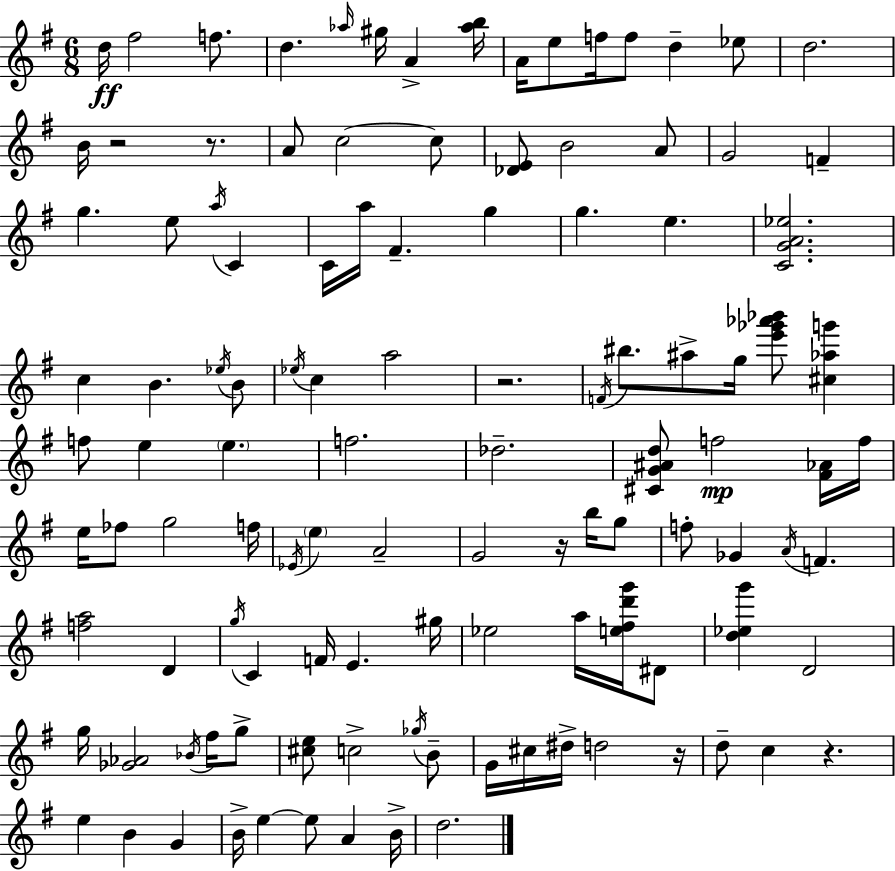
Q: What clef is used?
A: treble